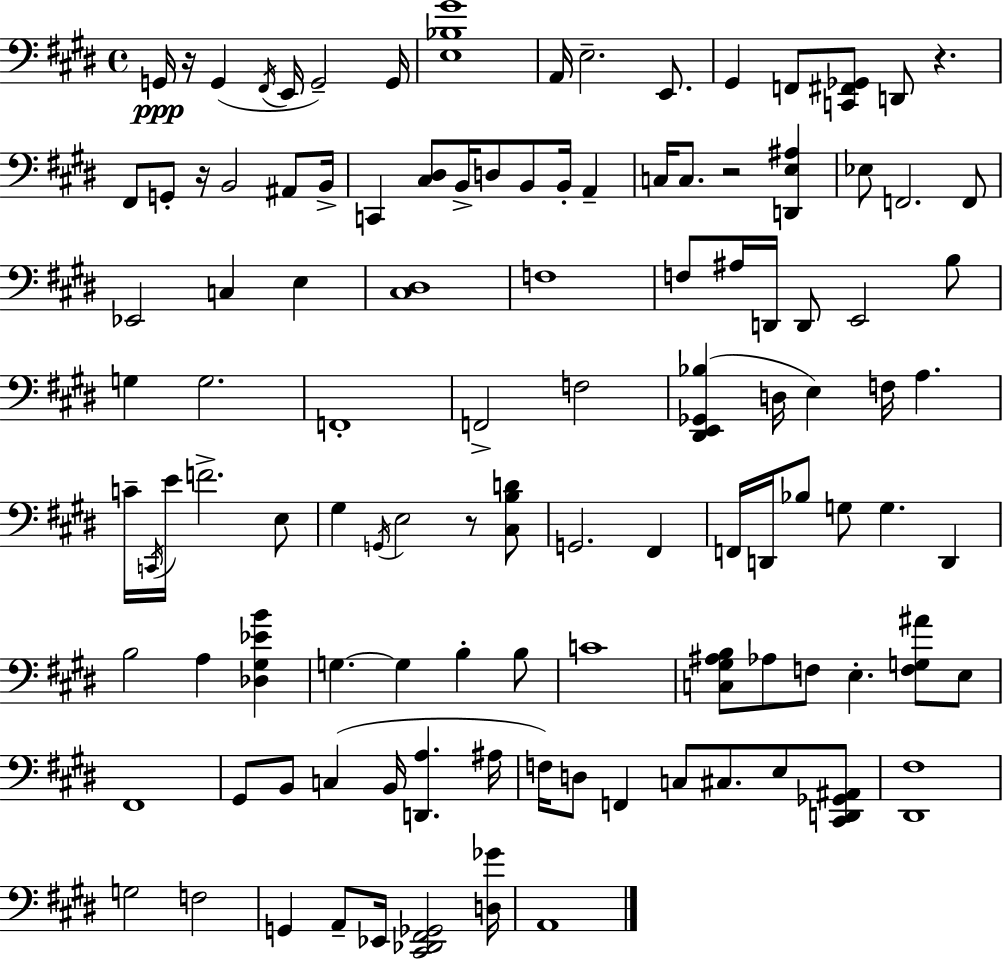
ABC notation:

X:1
T:
M:C
L:1/8
K:E clef=bass
!ppp!=G,,/2 z/2 (=G,,2 {/F,,/2} E,,/2 !tenuto!=G,,4) =G,,/2 | [E,_B,G]8 | A,,/2 !tenuto!E,6 E,,3/2 | G,,2 =F,, [=C,,^F,,_G,,] =D,, z3 |
F,, .=G,, z/2 B,,4 ^A,, !accent!B,,/2 | =C,,2 [^C,D,] !accent!B,,/2 =D, B,, .B,,/2 !tenuto!A,,2 | =C,/2 =C,3/2 z4 [=D,,E,^A,]2 | _E, =F,,6 =F,, |
_E,,4 =C,2 =E,2 | [C,D,]8 | =F,8 | =F, ^A,/2 =D,,/2 =D,, E,,4 B, |
=G,2 =G,6 | .=F,,8 | !accent!=F,,4 =F,4 | ([D,,E,,_G,,_B,]2 =D,/2 E,2) =F,/2 A,3 |
!tenuto!=C/2 {/=C,,/2} E/2 !accent!=F6 E, | G,2 {/=G,,/2} E,4 z [C,B,=D] | =G,,6 F,,2 | =F,,/2 =D,,/2 _B, =G, =G,3 =D,,2 |
B,4 A,2 [_D,G,_EB]2 | =G,3- =G,2 .B,2 B, | =C8 | [=C,G,^A,B,] _A, =F, .E,3 [=F,=G,^A] E, |
F,,8 | G,, B,, (=C,2 B,,/2 [=D,,A,]3 ^A,/2 | =F,/2) =D, =F,,2 =C, ^C,3/2 E, [^C,,=D,,_G,,^A,,] | [D,,F,]8 |
=G,4 =F,4 | =G,,2 !tenuto!A,, _E,,/2 [C,,_D,,F,,_G,,]4 [=D,_G]/2 | A,,8 |]